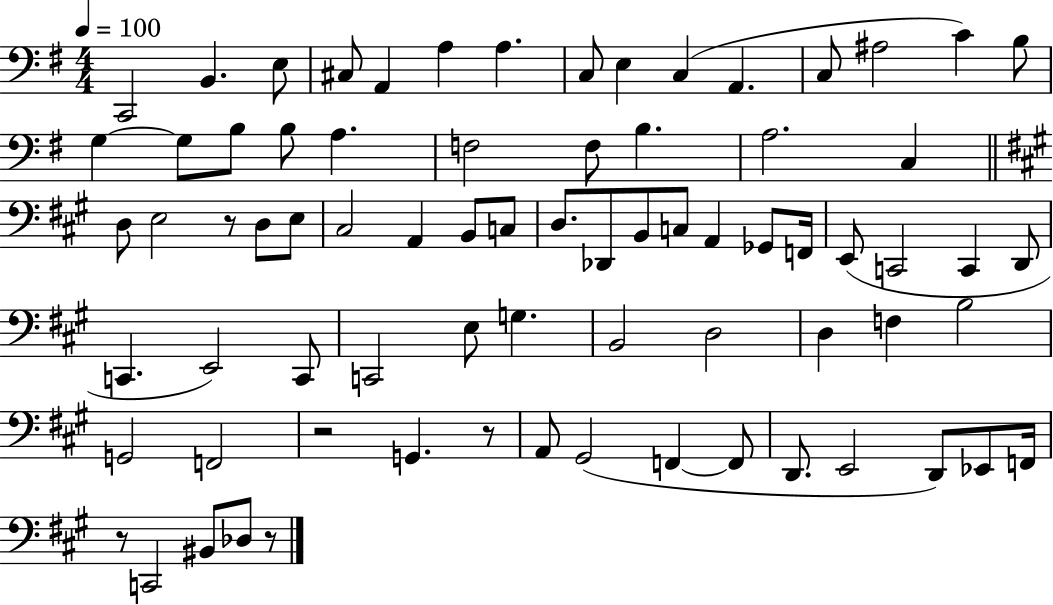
{
  \clef bass
  \numericTimeSignature
  \time 4/4
  \key g \major
  \tempo 4 = 100
  c,2 b,4. e8 | cis8 a,4 a4 a4. | c8 e4 c4( a,4. | c8 ais2 c'4) b8 | \break g4~ g8 b8 b8 a4. | f2 f8 b4. | a2. c4 | \bar "||" \break \key a \major d8 e2 r8 d8 e8 | cis2 a,4 b,8 c8 | d8. des,8 b,8 c8 a,4 ges,8 f,16 | e,8( c,2 c,4 d,8 | \break c,4. e,2) c,8 | c,2 e8 g4. | b,2 d2 | d4 f4 b2 | \break g,2 f,2 | r2 g,4. r8 | a,8 gis,2( f,4~ f,8 | d,8. e,2 d,8) ees,8 f,16 | \break r8 c,2 bis,8 des8 r8 | \bar "|."
}